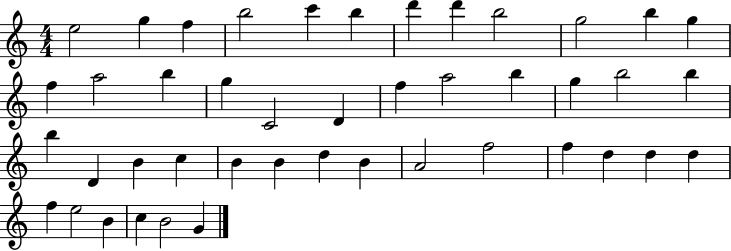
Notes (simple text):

E5/h G5/q F5/q B5/h C6/q B5/q D6/q D6/q B5/h G5/h B5/q G5/q F5/q A5/h B5/q G5/q C4/h D4/q F5/q A5/h B5/q G5/q B5/h B5/q B5/q D4/q B4/q C5/q B4/q B4/q D5/q B4/q A4/h F5/h F5/q D5/q D5/q D5/q F5/q E5/h B4/q C5/q B4/h G4/q